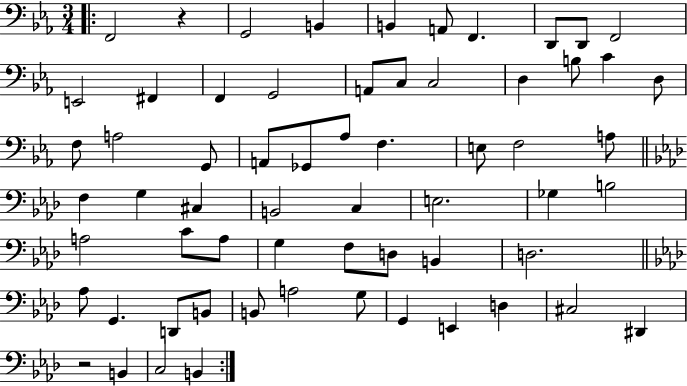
X:1
T:
M:3/4
L:1/8
K:Eb clef=bass
|: F,,4 z2 | G,,4 =B,,2 | =B,,2 =A,, F,,3 | D,, D,, F,,4 |
=E,,4 ^F,,2 | F,,2 G,,4 | =A,, C, C,4 | D,2 =B, C2 D, |
F, =A,4 G,, | =A,, _G,, _A, F,3 | =E, F,4 =A, ||
K:Fm clef=bass
F,2 G,2 ^C,2 | =B,,4 C,2 | =E,6 | _G,2 =B,4 |
=A,4 C =A, | G,2 F, =D, =B,,2 | =D,6 ||
K:Ab clef=bass
A, G,,3 =D,, =B,, | =B,, =A,4 G, | G,,2 =E,,2 =D,2 | ^C,4 ^D,,2 |
z4 =B,,2 | C,4 =B,,2 :|